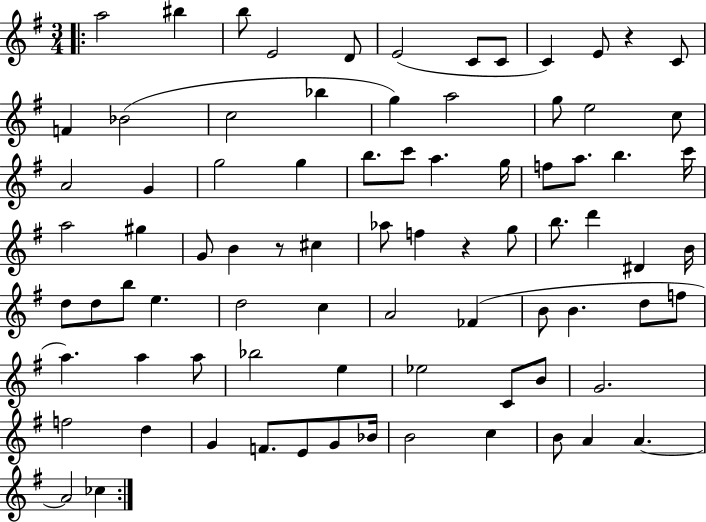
{
  \clef treble
  \numericTimeSignature
  \time 3/4
  \key g \major
  \repeat volta 2 { \bar ".|:" a''2 bis''4 | b''8 e'2 d'8 | e'2( c'8 c'8 | c'4) e'8 r4 c'8 | \break f'4 bes'2( | c''2 bes''4 | g''4) a''2 | g''8 e''2 c''8 | \break a'2 g'4 | g''2 g''4 | b''8. c'''8 a''4. g''16 | f''8 a''8. b''4. c'''16 | \break a''2 gis''4 | g'8 b'4 r8 cis''4 | aes''8 f''4 r4 g''8 | b''8. d'''4 dis'4 b'16 | \break d''8 d''8 b''8 e''4. | d''2 c''4 | a'2 fes'4( | b'8 b'4. d''8 f''8 | \break a''4.) a''4 a''8 | bes''2 e''4 | ees''2 c'8 b'8 | g'2. | \break f''2 d''4 | g'4 f'8. e'8 g'8 bes'16 | b'2 c''4 | b'8 a'4 a'4.~ | \break a'2 ces''4 | }
}